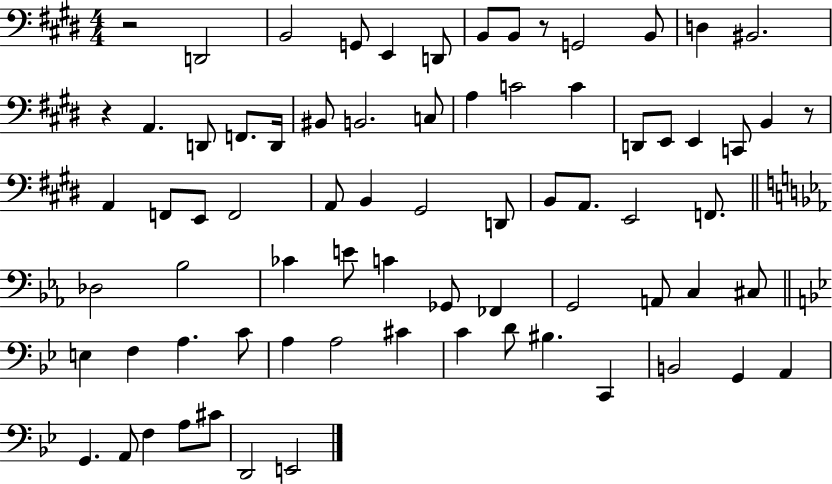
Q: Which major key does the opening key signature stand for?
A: E major